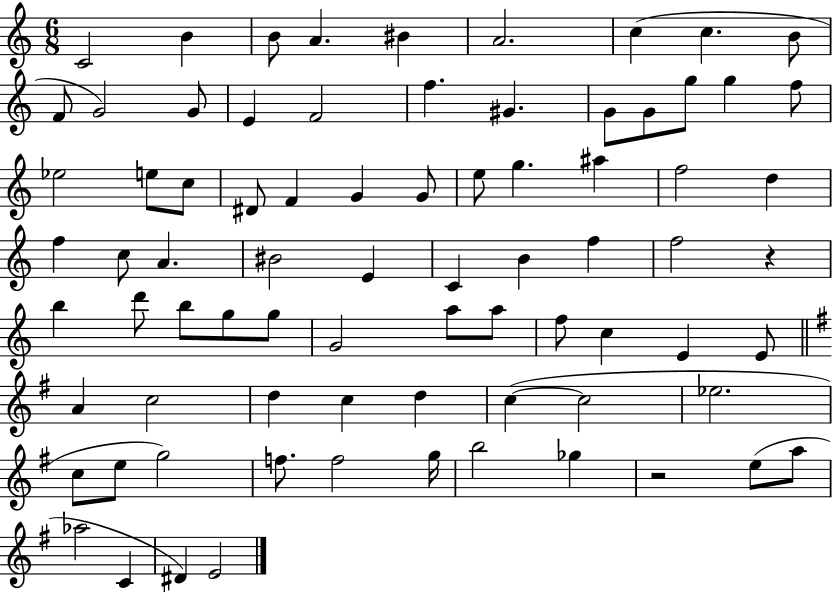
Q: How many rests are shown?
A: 2